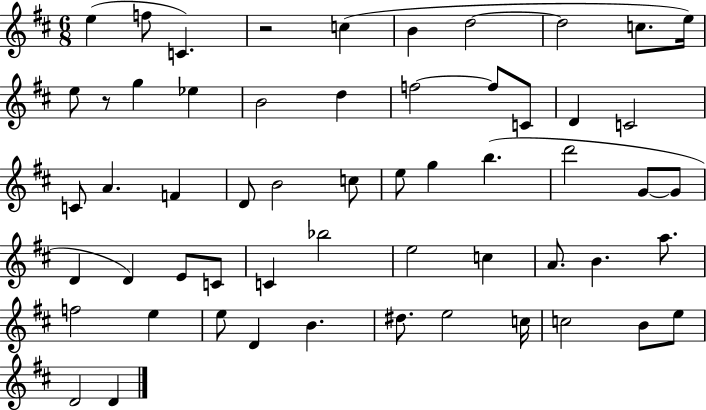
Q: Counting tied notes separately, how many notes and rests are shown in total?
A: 57